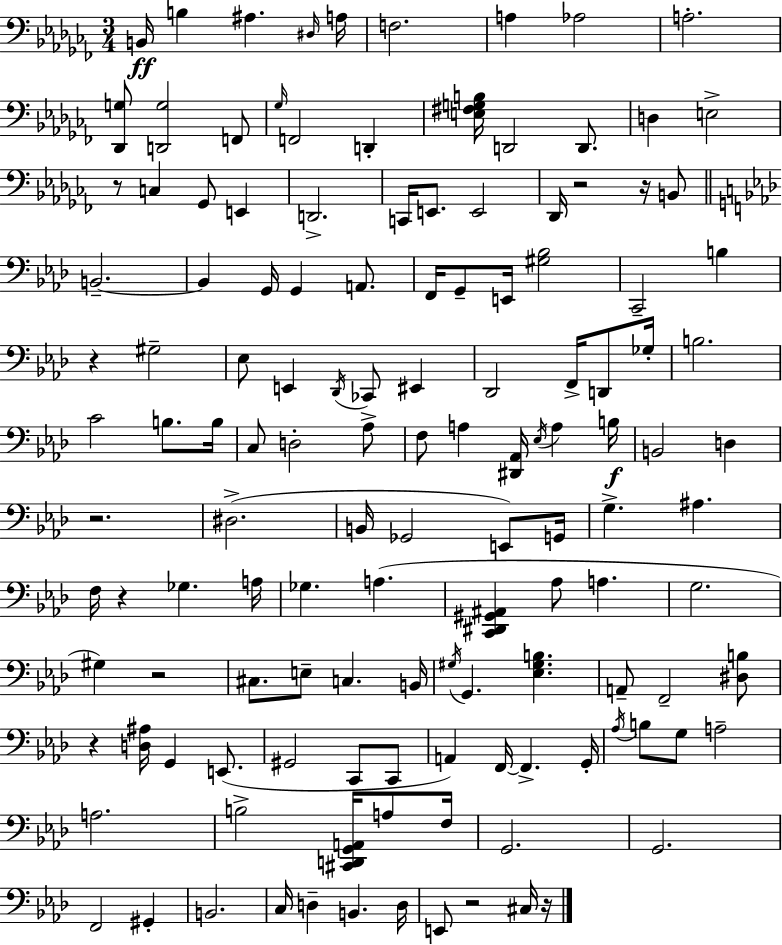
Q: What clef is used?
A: bass